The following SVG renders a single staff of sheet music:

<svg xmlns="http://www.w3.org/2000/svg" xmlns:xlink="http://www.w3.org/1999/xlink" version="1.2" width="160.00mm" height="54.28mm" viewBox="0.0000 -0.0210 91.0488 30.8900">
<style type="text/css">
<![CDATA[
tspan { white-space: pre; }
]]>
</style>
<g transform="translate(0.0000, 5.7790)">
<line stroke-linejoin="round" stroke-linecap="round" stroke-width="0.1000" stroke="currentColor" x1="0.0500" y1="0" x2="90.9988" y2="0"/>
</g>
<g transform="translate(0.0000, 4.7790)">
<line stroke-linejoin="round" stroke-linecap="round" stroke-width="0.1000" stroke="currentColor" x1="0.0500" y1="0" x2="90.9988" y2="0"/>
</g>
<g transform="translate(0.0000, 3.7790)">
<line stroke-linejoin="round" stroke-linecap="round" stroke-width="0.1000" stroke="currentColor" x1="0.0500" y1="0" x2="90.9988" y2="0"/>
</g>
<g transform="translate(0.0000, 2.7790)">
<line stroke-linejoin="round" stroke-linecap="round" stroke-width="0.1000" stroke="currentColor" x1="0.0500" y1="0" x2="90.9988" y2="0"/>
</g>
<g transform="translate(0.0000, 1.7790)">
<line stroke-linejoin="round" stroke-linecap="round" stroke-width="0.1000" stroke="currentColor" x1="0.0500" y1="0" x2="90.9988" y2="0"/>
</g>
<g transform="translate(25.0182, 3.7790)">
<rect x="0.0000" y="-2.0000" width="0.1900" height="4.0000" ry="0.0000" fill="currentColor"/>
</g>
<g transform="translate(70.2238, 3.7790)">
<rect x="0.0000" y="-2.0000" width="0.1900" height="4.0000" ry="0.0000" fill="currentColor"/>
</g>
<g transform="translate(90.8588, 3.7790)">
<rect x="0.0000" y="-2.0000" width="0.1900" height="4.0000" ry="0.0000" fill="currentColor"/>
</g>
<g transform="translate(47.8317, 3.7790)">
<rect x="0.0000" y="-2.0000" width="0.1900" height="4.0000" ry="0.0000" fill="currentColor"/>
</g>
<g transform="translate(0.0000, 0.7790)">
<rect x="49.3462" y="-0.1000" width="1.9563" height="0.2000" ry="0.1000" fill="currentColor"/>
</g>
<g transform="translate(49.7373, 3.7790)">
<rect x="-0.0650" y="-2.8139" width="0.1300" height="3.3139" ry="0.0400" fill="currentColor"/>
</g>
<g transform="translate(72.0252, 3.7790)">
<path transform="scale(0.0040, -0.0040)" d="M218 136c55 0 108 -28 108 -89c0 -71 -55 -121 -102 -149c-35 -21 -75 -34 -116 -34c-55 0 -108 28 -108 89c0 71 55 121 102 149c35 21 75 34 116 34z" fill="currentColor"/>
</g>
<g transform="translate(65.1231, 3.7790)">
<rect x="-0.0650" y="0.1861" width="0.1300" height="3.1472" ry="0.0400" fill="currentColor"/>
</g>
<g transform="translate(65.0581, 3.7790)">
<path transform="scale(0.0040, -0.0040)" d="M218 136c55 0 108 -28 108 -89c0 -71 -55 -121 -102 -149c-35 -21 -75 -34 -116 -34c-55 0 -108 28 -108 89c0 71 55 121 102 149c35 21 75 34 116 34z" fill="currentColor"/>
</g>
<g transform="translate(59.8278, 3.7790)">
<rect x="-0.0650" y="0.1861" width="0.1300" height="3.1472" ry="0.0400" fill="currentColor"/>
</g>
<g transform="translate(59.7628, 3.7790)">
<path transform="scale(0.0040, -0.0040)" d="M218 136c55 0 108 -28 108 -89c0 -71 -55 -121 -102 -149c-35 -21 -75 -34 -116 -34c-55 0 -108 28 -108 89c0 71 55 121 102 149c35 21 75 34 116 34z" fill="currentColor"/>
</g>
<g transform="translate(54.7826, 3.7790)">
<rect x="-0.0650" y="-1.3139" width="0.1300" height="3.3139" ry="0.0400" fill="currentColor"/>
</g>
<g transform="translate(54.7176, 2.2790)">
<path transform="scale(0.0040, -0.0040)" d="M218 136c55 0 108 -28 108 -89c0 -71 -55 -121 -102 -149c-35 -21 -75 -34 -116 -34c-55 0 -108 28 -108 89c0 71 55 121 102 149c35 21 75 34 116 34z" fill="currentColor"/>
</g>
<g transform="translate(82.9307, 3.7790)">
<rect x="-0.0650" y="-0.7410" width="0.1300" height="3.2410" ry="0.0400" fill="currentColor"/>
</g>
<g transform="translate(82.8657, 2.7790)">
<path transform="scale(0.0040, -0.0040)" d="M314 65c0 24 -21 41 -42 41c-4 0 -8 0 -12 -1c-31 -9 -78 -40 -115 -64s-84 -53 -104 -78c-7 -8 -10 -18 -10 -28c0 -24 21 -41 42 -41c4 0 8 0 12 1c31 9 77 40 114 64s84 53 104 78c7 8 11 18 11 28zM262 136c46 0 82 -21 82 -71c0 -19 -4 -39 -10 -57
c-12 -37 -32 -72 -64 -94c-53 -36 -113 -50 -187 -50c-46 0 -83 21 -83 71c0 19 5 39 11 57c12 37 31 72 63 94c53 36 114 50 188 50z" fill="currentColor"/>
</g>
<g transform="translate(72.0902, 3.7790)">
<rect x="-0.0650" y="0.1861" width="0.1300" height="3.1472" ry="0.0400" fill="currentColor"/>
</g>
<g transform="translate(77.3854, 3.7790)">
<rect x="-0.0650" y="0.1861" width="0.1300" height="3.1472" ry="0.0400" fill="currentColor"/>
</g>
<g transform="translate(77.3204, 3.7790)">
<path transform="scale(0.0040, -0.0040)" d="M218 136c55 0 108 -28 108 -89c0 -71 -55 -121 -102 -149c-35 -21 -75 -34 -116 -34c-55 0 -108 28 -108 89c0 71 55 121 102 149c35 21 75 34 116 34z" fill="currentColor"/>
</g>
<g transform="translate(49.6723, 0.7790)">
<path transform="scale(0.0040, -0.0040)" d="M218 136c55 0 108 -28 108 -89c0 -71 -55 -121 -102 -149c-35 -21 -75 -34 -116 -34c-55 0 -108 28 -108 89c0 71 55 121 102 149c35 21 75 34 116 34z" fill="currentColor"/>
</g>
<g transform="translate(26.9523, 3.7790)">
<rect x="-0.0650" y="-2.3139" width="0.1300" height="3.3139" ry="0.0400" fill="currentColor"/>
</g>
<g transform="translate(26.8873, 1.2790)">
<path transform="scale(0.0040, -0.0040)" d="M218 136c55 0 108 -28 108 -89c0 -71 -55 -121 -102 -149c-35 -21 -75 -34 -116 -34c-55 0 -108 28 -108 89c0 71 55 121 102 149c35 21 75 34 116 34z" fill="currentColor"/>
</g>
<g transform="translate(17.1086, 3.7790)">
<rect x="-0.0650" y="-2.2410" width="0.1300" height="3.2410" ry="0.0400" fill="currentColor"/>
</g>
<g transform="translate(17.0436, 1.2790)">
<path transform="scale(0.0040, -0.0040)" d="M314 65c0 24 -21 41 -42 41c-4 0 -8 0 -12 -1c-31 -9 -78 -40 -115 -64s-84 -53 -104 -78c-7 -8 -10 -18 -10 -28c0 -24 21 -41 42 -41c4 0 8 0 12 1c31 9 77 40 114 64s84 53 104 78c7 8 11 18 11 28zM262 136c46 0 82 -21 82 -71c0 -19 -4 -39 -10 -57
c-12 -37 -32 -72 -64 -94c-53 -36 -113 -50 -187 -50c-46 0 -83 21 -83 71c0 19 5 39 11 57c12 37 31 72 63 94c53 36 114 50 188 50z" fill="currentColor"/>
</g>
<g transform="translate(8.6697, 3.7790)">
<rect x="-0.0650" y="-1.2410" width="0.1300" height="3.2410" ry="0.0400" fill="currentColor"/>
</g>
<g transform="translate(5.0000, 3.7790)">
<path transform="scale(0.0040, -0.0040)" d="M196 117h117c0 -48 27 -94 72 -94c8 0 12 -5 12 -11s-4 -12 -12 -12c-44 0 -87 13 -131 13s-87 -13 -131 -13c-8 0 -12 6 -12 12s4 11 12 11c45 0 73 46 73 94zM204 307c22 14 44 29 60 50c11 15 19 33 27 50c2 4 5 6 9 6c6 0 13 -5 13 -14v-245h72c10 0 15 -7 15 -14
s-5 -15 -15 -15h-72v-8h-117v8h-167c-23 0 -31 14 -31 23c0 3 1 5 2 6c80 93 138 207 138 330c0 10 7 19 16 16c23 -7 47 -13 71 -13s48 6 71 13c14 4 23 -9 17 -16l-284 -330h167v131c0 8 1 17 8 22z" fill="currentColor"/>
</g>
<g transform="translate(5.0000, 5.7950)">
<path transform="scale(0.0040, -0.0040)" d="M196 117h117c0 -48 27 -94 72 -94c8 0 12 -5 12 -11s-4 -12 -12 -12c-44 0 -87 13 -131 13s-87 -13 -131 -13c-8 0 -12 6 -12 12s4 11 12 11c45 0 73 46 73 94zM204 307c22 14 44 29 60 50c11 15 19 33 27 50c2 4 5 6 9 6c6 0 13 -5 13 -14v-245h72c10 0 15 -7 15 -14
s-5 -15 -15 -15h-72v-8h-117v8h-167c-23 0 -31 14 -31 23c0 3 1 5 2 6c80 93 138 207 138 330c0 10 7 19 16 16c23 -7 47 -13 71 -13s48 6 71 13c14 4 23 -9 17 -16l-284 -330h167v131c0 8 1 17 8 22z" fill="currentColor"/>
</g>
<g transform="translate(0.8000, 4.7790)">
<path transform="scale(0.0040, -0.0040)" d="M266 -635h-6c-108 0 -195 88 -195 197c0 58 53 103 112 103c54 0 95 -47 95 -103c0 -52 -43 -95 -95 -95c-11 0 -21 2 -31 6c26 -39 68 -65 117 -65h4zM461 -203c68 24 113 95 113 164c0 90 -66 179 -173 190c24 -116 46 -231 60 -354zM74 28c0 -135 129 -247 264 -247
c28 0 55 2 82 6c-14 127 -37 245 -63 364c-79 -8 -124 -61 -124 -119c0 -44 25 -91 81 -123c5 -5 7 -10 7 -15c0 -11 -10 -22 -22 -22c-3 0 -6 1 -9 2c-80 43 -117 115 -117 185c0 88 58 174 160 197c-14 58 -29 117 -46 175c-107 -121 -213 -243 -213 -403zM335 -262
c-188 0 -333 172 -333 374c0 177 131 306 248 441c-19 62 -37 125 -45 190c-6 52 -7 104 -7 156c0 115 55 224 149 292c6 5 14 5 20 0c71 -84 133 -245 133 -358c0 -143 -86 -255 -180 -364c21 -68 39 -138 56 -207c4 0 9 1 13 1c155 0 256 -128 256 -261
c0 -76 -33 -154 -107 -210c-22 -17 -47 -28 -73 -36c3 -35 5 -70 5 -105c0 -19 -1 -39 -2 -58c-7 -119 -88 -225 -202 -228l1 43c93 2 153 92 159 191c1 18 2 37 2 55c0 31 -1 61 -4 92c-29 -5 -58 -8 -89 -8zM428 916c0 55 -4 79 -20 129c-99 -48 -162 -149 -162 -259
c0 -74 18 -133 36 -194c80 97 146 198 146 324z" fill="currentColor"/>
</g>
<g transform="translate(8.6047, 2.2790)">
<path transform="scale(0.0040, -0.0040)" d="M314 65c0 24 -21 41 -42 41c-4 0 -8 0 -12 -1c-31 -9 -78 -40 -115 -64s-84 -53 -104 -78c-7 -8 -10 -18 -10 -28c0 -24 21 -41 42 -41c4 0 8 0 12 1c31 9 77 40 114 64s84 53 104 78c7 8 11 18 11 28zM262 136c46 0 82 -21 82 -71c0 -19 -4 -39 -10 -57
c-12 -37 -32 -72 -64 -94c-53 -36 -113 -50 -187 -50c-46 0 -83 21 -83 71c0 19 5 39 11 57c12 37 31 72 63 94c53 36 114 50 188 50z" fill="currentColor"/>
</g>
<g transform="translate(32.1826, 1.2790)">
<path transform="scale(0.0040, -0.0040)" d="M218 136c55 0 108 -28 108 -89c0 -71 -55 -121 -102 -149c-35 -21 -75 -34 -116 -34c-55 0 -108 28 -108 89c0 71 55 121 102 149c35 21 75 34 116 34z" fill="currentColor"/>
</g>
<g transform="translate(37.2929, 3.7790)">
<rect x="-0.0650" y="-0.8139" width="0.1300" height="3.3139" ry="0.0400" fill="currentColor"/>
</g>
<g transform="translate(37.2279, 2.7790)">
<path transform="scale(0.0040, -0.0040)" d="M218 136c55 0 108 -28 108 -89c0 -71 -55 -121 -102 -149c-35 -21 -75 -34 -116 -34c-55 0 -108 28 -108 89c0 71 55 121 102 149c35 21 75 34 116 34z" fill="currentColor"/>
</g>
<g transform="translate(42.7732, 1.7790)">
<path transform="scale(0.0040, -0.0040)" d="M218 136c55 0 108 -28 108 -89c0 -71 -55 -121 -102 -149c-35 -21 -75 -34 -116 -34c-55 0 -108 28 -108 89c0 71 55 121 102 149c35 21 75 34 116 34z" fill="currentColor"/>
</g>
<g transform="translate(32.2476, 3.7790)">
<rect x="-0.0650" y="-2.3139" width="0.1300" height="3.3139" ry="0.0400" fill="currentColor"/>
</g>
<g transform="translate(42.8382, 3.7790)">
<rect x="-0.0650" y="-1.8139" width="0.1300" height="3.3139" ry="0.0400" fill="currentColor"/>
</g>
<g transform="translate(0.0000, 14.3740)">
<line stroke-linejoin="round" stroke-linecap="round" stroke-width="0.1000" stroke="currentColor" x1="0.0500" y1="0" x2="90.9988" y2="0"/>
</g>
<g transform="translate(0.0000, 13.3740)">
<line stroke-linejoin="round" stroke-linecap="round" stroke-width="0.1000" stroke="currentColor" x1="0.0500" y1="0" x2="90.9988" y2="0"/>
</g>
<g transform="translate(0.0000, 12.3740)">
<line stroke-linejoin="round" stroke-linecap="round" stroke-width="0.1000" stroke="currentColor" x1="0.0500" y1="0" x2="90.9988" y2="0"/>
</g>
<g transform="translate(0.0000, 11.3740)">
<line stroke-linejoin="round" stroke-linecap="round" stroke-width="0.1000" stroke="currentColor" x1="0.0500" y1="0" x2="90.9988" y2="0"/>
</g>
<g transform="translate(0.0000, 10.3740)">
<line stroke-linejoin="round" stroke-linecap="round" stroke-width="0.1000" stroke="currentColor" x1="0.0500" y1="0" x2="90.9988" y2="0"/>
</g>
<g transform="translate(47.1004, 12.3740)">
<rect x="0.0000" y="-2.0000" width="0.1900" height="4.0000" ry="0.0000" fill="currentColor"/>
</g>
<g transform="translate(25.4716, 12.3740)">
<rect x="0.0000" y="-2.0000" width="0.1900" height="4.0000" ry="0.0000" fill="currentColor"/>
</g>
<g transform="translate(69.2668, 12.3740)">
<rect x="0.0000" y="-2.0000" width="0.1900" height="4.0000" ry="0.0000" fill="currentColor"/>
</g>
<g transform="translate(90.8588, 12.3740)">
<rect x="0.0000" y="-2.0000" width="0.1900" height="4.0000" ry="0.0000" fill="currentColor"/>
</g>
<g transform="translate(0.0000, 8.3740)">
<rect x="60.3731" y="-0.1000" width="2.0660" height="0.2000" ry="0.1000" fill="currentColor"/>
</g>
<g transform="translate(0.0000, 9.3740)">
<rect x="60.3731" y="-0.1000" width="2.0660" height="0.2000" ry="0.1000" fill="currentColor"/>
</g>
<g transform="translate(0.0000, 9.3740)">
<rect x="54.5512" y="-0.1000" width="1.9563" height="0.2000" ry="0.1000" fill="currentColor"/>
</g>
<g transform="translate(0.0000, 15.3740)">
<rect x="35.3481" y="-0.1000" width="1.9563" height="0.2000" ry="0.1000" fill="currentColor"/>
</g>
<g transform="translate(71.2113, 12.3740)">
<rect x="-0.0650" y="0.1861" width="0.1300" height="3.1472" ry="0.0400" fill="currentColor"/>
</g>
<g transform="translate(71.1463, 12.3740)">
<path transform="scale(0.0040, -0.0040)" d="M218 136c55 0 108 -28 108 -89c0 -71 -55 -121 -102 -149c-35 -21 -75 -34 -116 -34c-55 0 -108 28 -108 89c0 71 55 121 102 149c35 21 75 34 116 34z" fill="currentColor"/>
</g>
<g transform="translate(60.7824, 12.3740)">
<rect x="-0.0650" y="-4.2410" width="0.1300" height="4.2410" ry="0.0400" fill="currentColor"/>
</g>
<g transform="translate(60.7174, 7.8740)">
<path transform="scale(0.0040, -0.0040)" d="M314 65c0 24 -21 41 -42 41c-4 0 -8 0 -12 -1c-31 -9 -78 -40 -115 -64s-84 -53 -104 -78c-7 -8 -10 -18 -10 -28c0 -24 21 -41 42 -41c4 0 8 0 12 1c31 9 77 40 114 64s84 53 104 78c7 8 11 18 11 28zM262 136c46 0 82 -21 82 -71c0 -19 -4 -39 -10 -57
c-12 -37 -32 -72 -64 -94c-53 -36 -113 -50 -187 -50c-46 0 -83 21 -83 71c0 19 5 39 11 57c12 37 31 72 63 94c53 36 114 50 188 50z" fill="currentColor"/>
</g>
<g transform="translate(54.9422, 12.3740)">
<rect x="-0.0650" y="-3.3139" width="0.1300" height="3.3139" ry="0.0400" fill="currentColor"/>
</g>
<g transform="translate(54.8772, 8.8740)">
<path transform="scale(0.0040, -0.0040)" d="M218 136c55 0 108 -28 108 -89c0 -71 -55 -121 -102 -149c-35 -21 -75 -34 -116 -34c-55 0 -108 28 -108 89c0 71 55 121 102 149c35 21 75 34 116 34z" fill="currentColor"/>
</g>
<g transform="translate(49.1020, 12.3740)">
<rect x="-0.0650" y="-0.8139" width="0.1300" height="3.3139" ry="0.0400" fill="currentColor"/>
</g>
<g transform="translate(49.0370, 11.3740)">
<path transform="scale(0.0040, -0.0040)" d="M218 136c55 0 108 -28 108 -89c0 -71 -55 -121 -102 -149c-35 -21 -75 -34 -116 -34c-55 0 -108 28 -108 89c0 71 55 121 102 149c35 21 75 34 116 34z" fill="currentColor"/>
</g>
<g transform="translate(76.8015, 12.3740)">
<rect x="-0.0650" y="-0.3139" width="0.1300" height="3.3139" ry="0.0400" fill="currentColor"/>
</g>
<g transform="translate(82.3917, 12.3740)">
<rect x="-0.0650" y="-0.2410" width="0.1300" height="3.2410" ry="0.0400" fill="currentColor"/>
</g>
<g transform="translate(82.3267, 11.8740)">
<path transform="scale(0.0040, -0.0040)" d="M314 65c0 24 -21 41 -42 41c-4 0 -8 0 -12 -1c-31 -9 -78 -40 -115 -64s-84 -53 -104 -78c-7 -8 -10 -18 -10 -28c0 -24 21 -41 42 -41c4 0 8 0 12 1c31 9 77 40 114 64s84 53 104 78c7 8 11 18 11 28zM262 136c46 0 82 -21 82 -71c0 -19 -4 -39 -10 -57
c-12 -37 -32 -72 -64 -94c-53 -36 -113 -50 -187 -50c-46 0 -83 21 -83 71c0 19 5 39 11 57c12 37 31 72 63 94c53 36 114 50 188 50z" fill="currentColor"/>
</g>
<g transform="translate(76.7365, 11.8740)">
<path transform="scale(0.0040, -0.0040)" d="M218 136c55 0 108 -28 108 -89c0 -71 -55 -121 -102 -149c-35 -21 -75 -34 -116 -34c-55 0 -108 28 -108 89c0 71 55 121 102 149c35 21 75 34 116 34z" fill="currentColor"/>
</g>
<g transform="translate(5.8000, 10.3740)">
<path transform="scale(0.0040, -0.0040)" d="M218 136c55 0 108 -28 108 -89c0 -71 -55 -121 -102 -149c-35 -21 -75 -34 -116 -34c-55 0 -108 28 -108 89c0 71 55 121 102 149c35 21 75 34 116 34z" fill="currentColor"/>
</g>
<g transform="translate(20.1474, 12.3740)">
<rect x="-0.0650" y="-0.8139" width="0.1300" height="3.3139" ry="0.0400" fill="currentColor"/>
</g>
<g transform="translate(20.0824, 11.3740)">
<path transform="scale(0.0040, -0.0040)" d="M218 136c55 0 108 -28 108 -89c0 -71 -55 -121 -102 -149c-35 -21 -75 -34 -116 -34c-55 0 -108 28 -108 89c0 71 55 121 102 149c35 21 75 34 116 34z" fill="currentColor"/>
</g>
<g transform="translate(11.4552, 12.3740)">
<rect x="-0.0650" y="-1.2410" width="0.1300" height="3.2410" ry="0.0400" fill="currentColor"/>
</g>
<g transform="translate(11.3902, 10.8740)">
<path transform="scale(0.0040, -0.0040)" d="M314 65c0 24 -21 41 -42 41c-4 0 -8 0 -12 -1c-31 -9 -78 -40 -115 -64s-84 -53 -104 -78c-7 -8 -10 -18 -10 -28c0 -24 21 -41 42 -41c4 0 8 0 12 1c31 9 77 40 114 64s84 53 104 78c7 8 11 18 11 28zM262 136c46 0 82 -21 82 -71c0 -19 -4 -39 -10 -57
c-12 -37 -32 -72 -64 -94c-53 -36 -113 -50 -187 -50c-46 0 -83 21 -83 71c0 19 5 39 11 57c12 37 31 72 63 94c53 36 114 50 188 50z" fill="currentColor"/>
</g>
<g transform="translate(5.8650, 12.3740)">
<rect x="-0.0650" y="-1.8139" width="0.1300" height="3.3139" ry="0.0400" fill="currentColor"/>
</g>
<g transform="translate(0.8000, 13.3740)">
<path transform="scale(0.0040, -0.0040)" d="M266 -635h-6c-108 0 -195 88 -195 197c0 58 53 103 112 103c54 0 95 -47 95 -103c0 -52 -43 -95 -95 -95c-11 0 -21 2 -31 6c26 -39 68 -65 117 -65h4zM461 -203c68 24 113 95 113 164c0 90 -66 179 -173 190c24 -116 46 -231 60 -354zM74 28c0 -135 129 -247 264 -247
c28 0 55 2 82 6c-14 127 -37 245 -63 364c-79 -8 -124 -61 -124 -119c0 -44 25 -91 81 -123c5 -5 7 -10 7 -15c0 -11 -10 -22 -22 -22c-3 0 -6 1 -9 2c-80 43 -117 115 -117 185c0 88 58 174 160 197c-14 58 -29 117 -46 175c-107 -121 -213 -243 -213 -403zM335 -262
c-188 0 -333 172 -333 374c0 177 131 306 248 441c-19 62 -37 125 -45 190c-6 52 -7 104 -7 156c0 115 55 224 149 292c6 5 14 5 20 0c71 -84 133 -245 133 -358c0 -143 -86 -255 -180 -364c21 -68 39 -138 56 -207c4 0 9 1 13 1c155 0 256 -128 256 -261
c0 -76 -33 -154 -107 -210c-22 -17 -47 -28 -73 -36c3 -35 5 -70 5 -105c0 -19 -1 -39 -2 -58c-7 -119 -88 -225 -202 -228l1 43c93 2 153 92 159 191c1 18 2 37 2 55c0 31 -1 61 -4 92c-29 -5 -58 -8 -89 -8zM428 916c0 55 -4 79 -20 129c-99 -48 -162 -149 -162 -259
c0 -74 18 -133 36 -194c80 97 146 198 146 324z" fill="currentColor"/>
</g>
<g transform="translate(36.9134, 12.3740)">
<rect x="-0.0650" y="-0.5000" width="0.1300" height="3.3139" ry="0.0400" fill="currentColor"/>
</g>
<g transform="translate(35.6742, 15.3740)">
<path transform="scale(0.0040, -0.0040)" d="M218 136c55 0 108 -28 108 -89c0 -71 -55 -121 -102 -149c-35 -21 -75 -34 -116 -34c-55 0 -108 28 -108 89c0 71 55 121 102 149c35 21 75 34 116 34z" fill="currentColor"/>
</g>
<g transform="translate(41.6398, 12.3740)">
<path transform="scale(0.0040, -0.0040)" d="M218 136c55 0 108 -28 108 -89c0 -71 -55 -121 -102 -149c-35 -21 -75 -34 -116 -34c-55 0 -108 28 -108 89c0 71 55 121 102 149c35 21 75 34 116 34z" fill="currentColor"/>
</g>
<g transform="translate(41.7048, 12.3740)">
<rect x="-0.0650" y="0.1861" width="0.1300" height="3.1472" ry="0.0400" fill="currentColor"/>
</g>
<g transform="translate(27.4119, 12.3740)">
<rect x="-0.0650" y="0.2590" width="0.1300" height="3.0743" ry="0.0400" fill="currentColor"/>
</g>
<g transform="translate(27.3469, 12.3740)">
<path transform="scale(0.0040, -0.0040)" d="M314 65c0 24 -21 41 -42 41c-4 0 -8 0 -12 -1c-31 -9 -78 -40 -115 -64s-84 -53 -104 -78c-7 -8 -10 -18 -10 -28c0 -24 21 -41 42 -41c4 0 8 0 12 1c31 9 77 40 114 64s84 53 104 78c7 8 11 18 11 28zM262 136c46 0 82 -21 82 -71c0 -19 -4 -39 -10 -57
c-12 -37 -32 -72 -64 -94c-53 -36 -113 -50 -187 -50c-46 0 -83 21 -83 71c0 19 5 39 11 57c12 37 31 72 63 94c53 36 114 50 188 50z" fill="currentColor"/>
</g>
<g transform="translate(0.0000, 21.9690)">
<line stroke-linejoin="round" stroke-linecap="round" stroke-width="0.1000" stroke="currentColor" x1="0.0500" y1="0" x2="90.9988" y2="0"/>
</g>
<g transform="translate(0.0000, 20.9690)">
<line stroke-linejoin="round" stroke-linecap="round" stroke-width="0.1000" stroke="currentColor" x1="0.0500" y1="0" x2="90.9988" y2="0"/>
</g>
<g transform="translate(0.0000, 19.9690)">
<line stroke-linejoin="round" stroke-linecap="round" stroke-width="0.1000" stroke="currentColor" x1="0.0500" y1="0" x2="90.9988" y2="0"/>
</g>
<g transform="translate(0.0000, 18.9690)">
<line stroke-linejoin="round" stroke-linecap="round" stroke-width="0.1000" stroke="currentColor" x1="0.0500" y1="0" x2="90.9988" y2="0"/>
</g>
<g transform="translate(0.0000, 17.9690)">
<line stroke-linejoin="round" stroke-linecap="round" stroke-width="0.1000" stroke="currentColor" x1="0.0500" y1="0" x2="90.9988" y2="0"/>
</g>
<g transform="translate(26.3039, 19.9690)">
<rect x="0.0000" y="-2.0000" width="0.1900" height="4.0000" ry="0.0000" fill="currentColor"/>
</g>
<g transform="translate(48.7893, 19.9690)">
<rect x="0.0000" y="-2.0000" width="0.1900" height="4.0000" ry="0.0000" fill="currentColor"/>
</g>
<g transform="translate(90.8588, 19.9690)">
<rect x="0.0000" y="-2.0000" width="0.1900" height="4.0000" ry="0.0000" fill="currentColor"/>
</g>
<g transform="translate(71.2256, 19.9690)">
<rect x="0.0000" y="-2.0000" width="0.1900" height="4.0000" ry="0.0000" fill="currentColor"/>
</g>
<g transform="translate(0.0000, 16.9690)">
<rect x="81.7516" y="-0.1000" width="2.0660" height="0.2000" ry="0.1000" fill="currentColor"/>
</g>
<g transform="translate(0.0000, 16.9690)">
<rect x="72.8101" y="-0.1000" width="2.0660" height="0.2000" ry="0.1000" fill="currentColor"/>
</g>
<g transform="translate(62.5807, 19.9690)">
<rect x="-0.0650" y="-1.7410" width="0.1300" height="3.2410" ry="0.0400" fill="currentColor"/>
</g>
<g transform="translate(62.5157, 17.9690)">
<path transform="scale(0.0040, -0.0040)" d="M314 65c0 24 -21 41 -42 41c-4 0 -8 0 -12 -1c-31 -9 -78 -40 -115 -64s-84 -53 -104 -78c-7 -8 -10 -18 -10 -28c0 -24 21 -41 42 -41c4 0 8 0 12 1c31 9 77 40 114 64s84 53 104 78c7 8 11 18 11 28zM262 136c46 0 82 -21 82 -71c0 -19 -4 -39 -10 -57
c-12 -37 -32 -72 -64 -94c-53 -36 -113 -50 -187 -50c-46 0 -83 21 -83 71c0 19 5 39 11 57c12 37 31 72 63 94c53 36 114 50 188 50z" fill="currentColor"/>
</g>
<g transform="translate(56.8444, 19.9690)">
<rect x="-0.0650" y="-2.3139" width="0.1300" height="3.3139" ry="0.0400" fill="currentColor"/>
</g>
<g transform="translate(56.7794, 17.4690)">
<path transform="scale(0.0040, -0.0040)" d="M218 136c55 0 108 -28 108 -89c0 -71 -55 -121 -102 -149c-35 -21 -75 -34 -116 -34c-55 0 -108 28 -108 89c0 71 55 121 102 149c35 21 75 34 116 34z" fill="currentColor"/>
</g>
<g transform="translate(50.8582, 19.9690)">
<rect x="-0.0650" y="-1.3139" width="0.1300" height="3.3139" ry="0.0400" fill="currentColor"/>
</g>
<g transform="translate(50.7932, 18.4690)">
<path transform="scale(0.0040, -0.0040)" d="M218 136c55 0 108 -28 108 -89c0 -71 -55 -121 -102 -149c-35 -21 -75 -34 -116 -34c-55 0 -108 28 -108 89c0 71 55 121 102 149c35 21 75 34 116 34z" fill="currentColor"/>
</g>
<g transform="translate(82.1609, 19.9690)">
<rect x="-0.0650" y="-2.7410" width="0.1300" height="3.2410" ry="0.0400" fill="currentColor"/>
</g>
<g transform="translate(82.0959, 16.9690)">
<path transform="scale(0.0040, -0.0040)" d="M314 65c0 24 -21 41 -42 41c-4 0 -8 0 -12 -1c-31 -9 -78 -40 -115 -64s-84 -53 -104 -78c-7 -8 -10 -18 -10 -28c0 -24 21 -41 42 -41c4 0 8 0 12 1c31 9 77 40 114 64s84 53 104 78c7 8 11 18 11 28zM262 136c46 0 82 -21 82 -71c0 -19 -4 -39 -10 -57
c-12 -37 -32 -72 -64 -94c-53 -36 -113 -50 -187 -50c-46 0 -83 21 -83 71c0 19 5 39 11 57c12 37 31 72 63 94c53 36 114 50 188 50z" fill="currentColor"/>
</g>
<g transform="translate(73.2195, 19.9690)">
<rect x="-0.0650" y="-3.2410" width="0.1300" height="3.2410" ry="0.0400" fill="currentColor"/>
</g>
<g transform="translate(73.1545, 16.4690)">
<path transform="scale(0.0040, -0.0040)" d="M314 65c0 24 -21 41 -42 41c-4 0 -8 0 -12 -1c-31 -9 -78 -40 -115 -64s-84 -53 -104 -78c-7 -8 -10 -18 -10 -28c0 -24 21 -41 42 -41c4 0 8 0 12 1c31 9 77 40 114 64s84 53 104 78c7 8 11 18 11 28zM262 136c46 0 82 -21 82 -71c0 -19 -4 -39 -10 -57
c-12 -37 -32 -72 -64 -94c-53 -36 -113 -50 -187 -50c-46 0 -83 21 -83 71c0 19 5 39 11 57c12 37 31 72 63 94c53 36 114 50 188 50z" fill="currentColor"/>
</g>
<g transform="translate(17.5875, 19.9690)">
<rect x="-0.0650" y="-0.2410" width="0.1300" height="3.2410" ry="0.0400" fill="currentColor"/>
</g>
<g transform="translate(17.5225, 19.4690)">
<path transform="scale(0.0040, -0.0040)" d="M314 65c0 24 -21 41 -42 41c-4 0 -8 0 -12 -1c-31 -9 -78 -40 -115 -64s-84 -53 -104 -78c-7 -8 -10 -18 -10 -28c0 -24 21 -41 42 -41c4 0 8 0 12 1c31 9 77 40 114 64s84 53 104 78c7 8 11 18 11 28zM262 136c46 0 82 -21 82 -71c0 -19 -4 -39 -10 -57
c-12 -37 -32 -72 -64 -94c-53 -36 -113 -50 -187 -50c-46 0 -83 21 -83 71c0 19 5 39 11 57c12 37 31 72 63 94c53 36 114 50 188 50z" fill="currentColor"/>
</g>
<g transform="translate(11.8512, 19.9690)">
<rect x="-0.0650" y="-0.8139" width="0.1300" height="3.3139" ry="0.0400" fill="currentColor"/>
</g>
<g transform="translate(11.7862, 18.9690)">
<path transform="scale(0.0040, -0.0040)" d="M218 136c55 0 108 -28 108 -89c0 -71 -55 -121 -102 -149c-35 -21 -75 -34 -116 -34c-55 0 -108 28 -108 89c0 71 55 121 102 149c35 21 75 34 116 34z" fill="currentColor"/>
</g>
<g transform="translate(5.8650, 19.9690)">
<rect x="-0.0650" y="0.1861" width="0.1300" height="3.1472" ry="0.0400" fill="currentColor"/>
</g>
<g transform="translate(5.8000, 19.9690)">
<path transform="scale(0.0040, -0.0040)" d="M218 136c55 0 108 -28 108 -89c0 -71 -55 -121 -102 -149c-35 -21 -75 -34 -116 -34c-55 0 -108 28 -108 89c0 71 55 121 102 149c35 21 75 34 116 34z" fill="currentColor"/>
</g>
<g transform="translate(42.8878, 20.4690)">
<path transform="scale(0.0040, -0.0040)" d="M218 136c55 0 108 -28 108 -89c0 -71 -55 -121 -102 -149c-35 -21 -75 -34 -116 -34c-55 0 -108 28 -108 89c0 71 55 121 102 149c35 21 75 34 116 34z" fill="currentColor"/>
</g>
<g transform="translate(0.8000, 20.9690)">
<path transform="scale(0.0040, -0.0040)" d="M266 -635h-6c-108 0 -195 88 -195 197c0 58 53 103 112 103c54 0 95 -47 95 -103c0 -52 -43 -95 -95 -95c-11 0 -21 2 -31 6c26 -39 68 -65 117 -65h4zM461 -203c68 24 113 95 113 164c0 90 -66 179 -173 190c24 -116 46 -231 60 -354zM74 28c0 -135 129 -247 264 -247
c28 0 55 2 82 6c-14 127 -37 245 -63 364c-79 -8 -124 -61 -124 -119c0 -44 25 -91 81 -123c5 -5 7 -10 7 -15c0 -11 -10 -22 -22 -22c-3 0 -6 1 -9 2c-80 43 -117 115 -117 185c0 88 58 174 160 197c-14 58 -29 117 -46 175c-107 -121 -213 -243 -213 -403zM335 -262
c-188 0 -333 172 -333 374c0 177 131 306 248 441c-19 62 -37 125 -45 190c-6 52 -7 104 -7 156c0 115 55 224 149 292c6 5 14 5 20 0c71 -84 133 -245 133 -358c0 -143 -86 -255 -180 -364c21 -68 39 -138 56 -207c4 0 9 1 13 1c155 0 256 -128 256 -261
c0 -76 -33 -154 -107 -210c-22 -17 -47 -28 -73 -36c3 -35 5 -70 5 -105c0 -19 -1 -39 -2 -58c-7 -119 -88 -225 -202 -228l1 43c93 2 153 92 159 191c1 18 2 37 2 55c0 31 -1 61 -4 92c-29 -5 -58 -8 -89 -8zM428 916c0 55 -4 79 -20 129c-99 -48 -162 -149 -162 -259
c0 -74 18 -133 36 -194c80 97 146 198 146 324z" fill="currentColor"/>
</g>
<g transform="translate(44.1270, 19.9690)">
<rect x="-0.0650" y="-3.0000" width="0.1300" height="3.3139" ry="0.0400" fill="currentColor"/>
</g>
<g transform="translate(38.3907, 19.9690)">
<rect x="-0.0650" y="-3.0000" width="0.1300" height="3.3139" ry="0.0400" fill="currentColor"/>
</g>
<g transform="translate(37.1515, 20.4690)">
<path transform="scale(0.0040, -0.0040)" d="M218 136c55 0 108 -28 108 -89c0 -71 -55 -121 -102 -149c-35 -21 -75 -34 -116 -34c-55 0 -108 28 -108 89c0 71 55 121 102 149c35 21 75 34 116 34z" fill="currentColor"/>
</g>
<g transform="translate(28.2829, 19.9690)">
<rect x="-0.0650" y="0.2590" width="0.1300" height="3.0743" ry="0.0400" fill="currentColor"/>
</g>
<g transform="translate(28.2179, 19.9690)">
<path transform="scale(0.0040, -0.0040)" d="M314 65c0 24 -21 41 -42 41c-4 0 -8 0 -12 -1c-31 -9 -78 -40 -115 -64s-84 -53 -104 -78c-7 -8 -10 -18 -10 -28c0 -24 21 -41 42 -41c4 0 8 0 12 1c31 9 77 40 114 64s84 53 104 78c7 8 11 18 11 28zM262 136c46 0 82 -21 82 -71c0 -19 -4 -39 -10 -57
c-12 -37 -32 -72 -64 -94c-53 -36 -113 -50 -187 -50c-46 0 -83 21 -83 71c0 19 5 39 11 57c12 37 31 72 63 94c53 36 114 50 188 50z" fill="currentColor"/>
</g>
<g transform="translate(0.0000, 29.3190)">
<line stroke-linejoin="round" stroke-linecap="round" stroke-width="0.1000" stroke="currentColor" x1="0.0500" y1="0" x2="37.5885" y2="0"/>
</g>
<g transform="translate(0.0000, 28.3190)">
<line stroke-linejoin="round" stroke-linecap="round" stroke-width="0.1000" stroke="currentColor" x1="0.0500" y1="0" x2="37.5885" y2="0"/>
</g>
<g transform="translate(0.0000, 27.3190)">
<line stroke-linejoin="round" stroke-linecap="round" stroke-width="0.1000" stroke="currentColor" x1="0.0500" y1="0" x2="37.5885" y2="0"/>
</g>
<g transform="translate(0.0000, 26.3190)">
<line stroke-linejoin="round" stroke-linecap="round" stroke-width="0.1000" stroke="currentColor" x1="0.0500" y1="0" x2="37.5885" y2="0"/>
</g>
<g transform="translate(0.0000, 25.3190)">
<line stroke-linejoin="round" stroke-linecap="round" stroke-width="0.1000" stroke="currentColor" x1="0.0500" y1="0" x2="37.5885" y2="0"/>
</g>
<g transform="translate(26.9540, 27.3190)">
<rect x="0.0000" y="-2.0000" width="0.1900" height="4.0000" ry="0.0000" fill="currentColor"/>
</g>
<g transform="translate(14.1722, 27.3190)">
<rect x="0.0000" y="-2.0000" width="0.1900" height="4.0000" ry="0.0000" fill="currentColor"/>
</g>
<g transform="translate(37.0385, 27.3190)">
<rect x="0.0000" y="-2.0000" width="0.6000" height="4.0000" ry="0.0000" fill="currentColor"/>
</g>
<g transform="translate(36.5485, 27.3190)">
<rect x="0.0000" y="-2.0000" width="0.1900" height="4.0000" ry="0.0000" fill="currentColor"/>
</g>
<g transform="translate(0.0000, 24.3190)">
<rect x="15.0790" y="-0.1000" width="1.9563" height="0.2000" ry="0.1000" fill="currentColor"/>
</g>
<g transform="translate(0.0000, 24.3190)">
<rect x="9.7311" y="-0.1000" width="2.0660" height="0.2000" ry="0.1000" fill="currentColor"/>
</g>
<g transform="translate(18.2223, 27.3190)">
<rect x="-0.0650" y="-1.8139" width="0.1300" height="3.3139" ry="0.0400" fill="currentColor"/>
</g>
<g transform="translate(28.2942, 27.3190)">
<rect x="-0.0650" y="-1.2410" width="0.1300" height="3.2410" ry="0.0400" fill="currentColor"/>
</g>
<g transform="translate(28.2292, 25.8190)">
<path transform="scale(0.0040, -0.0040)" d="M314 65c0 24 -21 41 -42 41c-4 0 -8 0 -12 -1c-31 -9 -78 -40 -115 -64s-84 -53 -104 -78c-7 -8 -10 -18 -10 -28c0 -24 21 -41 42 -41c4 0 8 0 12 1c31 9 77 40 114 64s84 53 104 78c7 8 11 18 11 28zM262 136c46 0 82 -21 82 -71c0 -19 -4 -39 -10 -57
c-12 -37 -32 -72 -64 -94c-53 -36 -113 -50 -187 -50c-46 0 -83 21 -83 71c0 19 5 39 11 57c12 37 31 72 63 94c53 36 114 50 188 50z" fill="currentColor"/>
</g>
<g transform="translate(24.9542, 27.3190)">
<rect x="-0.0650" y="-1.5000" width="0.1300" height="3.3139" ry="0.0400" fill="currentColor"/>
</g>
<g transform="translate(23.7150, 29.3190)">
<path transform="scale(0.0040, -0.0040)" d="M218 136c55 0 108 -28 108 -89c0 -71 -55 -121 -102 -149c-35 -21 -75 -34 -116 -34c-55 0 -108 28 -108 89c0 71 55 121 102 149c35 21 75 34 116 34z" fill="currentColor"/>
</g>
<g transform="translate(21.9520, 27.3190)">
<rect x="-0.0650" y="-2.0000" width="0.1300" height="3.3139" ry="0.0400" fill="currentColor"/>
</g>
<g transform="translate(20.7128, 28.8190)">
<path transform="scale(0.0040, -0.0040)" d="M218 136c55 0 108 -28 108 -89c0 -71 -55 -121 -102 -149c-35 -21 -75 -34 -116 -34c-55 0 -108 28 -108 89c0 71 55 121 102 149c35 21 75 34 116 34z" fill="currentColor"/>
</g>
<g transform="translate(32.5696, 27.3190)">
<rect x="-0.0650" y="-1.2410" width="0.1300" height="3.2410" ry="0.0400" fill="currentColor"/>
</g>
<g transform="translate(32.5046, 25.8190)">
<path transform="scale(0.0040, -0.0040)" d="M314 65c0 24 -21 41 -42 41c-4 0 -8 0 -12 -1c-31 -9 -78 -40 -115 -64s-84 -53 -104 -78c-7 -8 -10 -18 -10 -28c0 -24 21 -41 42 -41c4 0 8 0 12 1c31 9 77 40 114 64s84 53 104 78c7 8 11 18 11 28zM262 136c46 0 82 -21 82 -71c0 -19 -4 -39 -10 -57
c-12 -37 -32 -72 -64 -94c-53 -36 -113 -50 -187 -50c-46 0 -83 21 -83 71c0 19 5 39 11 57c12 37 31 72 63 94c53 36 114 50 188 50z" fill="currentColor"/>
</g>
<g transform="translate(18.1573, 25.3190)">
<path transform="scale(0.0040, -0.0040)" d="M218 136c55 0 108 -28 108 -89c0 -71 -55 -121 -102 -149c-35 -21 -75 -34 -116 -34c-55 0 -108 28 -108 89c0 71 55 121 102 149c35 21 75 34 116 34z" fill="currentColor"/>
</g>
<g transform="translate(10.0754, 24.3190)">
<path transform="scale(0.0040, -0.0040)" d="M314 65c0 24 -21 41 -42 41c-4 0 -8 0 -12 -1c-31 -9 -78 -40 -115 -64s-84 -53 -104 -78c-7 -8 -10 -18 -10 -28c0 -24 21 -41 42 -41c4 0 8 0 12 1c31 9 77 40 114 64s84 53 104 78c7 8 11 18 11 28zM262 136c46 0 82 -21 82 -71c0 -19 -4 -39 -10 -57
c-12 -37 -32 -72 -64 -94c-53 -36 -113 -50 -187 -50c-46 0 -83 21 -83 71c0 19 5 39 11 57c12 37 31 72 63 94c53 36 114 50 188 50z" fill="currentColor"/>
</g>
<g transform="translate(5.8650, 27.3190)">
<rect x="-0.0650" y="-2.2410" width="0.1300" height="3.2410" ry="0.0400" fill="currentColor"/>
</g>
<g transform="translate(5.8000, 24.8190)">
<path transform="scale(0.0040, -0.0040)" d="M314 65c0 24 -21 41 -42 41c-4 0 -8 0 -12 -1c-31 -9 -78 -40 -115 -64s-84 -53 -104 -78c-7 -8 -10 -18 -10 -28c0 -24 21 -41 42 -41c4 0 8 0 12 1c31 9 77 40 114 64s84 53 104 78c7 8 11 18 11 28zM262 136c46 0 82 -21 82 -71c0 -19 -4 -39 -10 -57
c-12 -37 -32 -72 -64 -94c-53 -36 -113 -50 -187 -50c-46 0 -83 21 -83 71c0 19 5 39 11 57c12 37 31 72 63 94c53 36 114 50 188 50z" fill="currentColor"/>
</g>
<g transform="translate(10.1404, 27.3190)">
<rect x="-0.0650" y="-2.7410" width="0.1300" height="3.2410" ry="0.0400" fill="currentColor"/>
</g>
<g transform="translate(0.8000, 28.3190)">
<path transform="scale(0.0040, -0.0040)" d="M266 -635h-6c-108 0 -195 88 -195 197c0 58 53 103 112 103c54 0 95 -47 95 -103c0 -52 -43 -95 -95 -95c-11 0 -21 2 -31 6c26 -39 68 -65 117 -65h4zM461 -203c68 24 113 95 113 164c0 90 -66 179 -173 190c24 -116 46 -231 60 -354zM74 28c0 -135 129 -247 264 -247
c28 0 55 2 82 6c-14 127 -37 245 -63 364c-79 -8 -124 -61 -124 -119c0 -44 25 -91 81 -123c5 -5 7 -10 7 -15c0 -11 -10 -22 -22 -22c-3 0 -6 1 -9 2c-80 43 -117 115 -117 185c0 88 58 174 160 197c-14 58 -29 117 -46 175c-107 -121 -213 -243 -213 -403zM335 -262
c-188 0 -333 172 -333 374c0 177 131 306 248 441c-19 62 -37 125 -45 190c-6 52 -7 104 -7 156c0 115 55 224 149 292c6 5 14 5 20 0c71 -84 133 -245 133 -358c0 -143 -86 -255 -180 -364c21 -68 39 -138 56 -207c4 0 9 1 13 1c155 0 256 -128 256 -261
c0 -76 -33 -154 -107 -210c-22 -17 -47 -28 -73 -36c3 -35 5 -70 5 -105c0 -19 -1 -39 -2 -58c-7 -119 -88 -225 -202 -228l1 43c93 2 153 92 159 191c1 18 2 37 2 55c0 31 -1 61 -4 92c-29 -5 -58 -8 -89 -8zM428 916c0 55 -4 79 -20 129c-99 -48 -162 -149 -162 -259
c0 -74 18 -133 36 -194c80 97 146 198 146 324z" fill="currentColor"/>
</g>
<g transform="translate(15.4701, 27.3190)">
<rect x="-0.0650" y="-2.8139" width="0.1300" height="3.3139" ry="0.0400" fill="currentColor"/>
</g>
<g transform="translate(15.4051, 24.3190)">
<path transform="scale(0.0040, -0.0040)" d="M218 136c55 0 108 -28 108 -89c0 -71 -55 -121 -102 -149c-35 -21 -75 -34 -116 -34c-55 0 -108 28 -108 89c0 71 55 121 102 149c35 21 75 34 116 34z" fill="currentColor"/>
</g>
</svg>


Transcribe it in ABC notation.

X:1
T:
M:4/4
L:1/8
K:C
e4 g4 | g2 g2 d2 f2 | a2 e2 B2 B2 | B2 B2 d4 |
f2 e4 d2 | B4 C2 B2 | d2 b2 d'4 | B2 c2 c4 |
B2 d2 c4 | B4 A2 A2 | e2 g2 f4 | b4 a4 |
g4 a4 | a2 f2 F2 E2 | e4 e4 |]